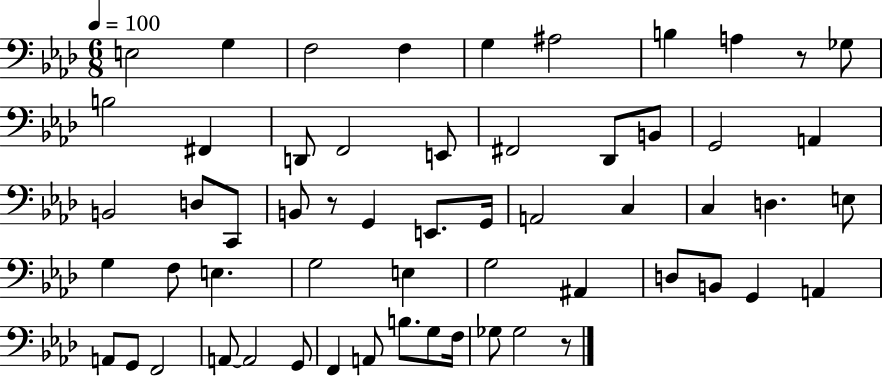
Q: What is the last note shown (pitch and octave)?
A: Gb3